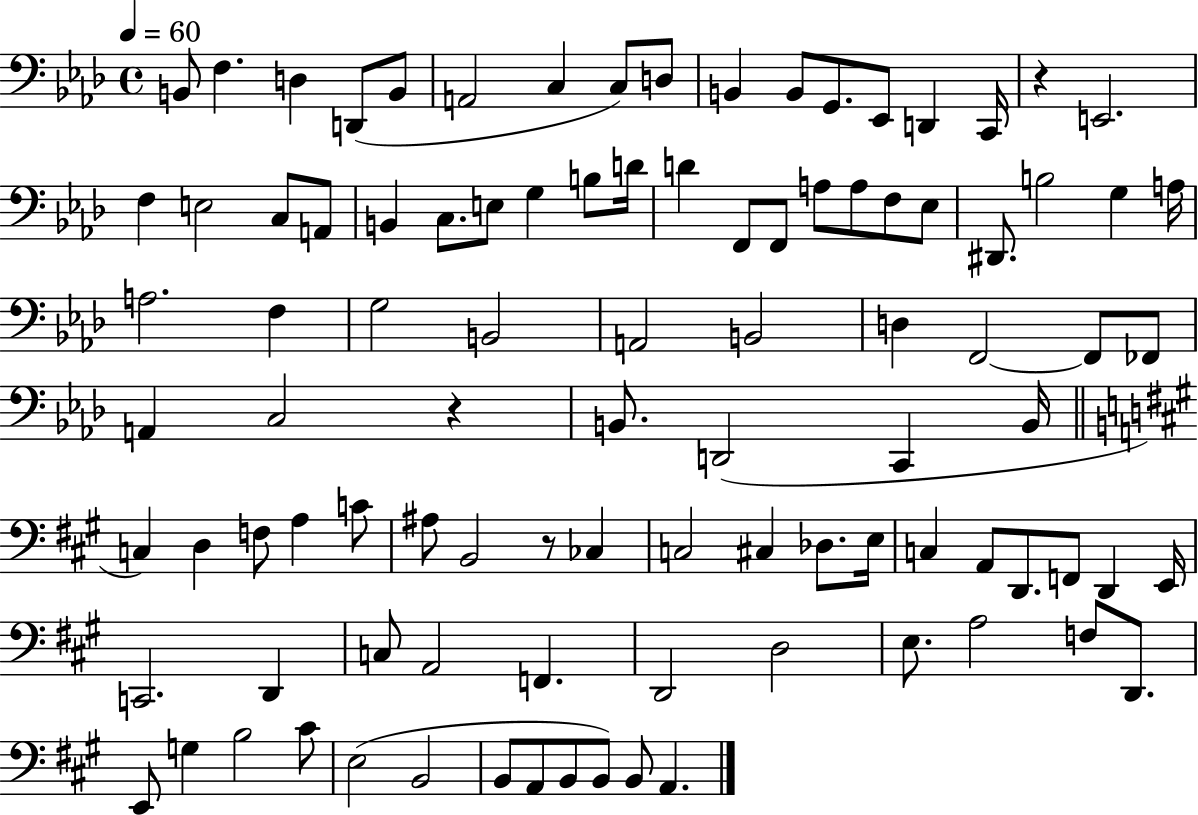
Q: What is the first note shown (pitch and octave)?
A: B2